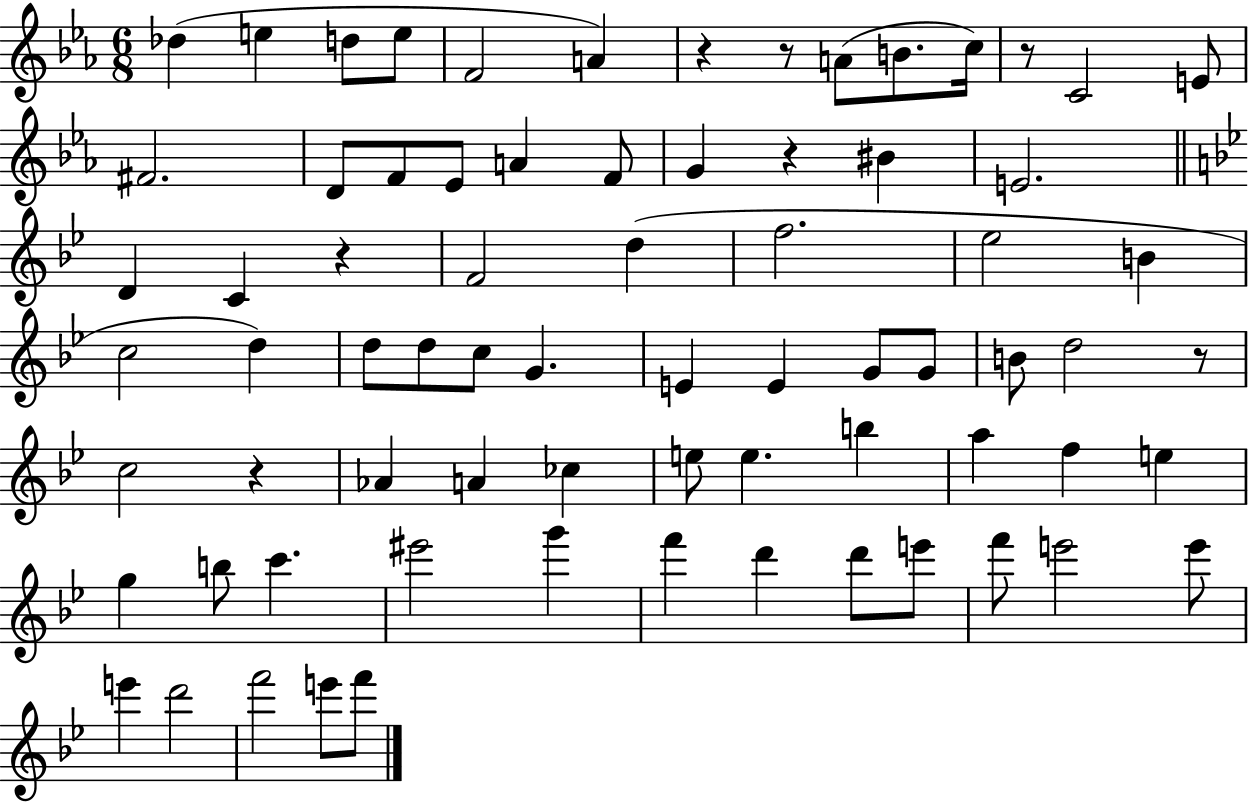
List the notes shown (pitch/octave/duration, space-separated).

Db5/q E5/q D5/e E5/e F4/h A4/q R/q R/e A4/e B4/e. C5/s R/e C4/h E4/e F#4/h. D4/e F4/e Eb4/e A4/q F4/e G4/q R/q B#4/q E4/h. D4/q C4/q R/q F4/h D5/q F5/h. Eb5/h B4/q C5/h D5/q D5/e D5/e C5/e G4/q. E4/q E4/q G4/e G4/e B4/e D5/h R/e C5/h R/q Ab4/q A4/q Cb5/q E5/e E5/q. B5/q A5/q F5/q E5/q G5/q B5/e C6/q. E#6/h G6/q F6/q D6/q D6/e E6/e F6/e E6/h E6/e E6/q D6/h F6/h E6/e F6/e